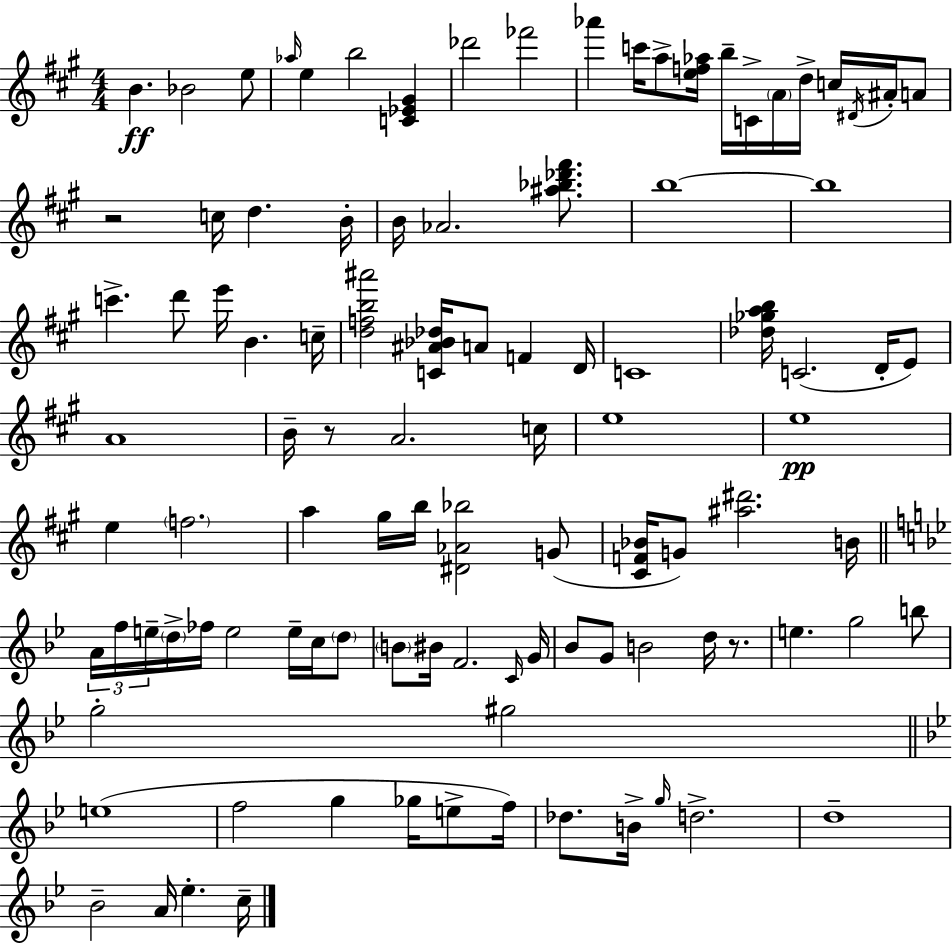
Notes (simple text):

B4/q. Bb4/h E5/e {Ab5/s} E5/q B5/h [C4,Eb4,G#4]/q Db6/h Fb6/h Ab6/q C6/s A5/e [E5,F5,Ab5]/s B5/s C4/s A4/s D5/s C5/s {D#4/s} A#4/s A4/e R/h C5/s D5/q. B4/s B4/s Ab4/h. [A#5,Bb5,Db6,F#6]/e. B5/w B5/w C6/q. D6/e E6/s B4/q. C5/s [D5,F5,B5,A#6]/h [C4,A#4,Bb4,Db5]/s A4/e F4/q D4/s C4/w [Db5,Gb5,A5,B5]/s C4/h. D4/s E4/e A4/w B4/s R/e A4/h. C5/s E5/w E5/w E5/q F5/h. A5/q G#5/s B5/s [D#4,Ab4,Bb5]/h G4/e [C#4,F4,Bb4]/s G4/e [A#5,D#6]/h. B4/s 3(A4/s F5/s E5/s) D5/s Fb5/s E5/h E5/s C5/s D5/e B4/e B#4/s F4/h. {C4/s} G4/s Bb4/e G4/e B4/h D5/s R/e. E5/q. G5/h B5/e G5/h G#5/h E5/w F5/h G5/q Gb5/s E5/e F5/s Db5/e. B4/s {G5/s} D5/h. D5/w Bb4/h A4/s Eb5/q. C5/s